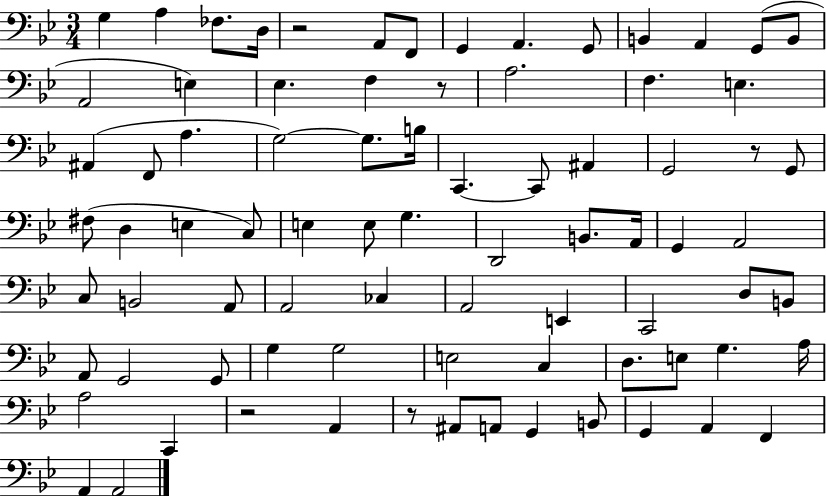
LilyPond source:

{
  \clef bass
  \numericTimeSignature
  \time 3/4
  \key bes \major
  g4 a4 fes8. d16 | r2 a,8 f,8 | g,4 a,4. g,8 | b,4 a,4 g,8( b,8 | \break a,2 e4) | ees4. f4 r8 | a2. | f4. e4. | \break ais,4( f,8 a4. | g2~) g8. b16 | c,4.~ c,8 ais,4 | g,2 r8 g,8 | \break fis8( d4 e4 c8) | e4 e8 g4. | d,2 b,8. a,16 | g,4 a,2 | \break c8 b,2 a,8 | a,2 ces4 | a,2 e,4 | c,2 d8 b,8 | \break a,8 g,2 g,8 | g4 g2 | e2 c4 | d8. e8 g4. a16 | \break a2 c,4 | r2 a,4 | r8 ais,8 a,8 g,4 b,8 | g,4 a,4 f,4 | \break a,4 a,2 | \bar "|."
}